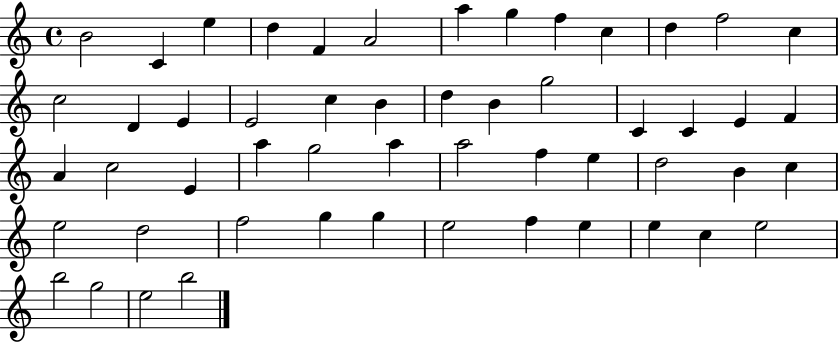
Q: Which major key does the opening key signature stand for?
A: C major